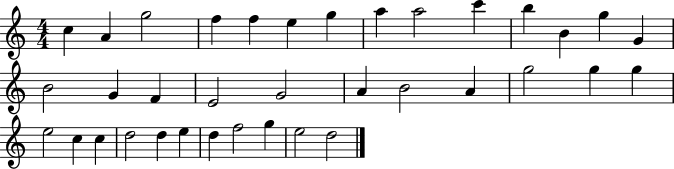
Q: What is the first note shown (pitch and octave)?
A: C5